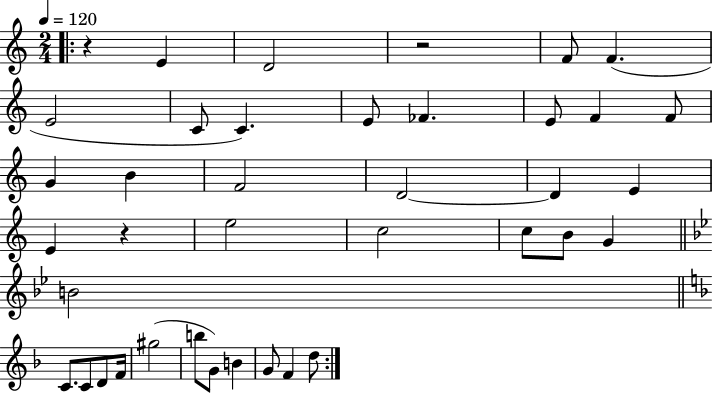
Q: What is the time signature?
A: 2/4